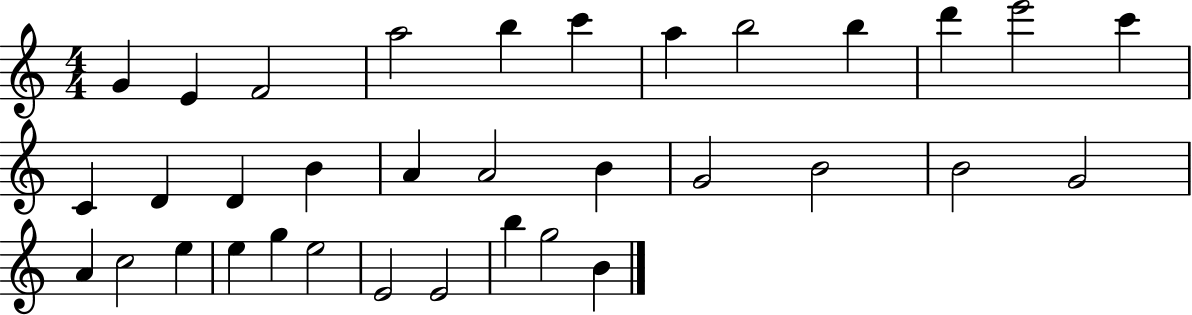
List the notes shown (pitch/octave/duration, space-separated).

G4/q E4/q F4/h A5/h B5/q C6/q A5/q B5/h B5/q D6/q E6/h C6/q C4/q D4/q D4/q B4/q A4/q A4/h B4/q G4/h B4/h B4/h G4/h A4/q C5/h E5/q E5/q G5/q E5/h E4/h E4/h B5/q G5/h B4/q